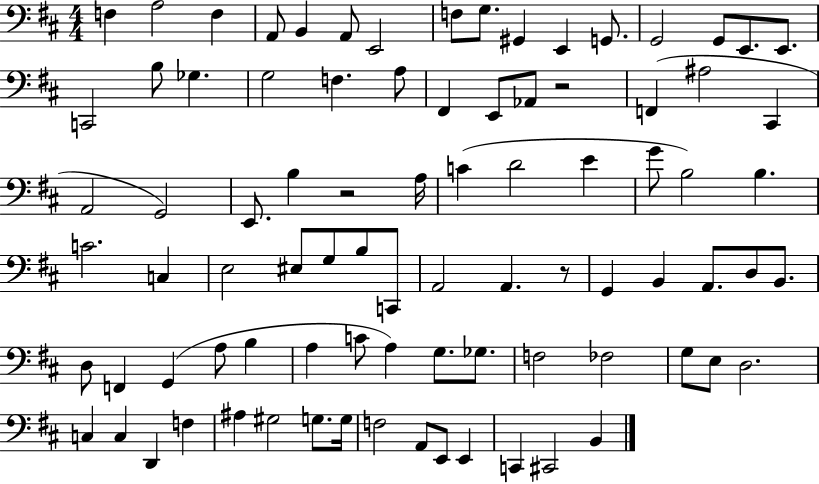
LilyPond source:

{
  \clef bass
  \numericTimeSignature
  \time 4/4
  \key d \major
  f4 a2 f4 | a,8 b,4 a,8 e,2 | f8 g8. gis,4 e,4 g,8. | g,2 g,8 e,8. e,8. | \break c,2 b8 ges4. | g2 f4. a8 | fis,4 e,8 aes,8 r2 | f,4( ais2 cis,4 | \break a,2 g,2) | e,8. b4 r2 a16 | c'4( d'2 e'4 | g'8 b2) b4. | \break c'2. c4 | e2 eis8 g8 b8 c,8 | a,2 a,4. r8 | g,4 b,4 a,8. d8 b,8. | \break d8 f,4 g,4( a8 b4 | a4 c'8 a4) g8. ges8. | f2 fes2 | g8 e8 d2. | \break c4 c4 d,4 f4 | ais4 gis2 g8. g16 | f2 a,8 e,8 e,4 | c,4 cis,2 b,4 | \break \bar "|."
}